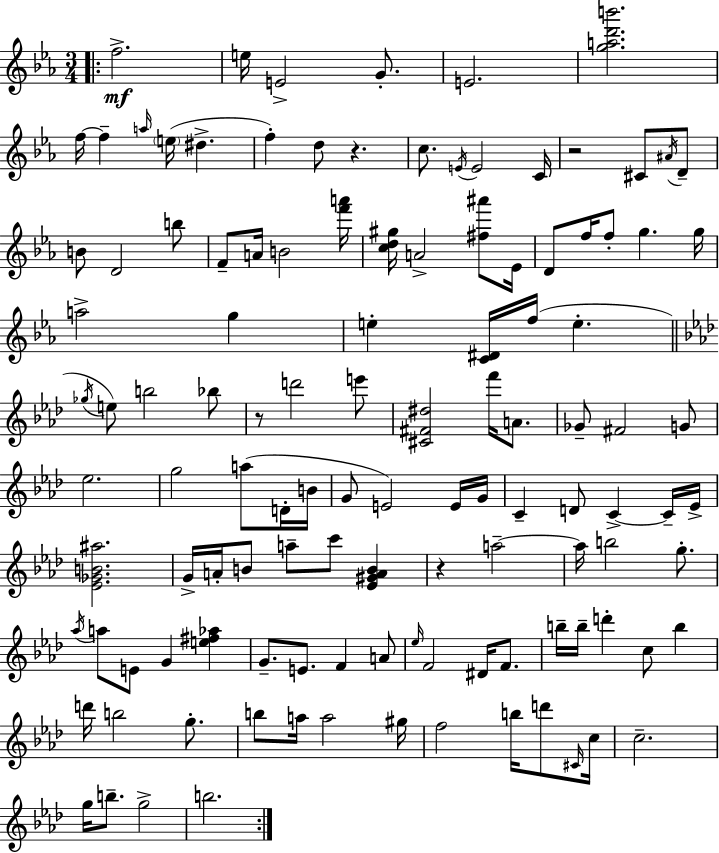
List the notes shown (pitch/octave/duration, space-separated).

F5/h. E5/s E4/h G4/e. E4/h. [G5,A5,D6,B6]/h. F5/s F5/q {A5/s} E5/s D#5/q. F5/q D5/e R/q. C5/e. {E4/s} E4/h C4/s R/h C#4/e {A#4/s} D4/e B4/e D4/h B5/e F4/e A4/s B4/h [F6,A6]/s [C5,D5,G#5]/s A4/h [F#5,A#6]/e Eb4/s D4/e F5/s F5/e G5/q. G5/s A5/h G5/q E5/q [C4,D#4]/s F5/s E5/q. {Gb5/s} E5/e B5/h Bb5/e R/e D6/h E6/e [C#4,F#4,D#5]/h F6/s A4/e. Gb4/e F#4/h G4/e Eb5/h. G5/h A5/e D4/s B4/s G4/e E4/h E4/s G4/s C4/q D4/e C4/q C4/s Eb4/s [Eb4,Gb4,B4,A#5]/h. G4/s A4/s B4/e A5/e C6/e [Eb4,G#4,A4,B4]/q R/q A5/h A5/s B5/h G5/e. {Ab5/s} A5/e E4/e G4/q [E5,F#5,Ab5]/q G4/e. E4/e. F4/q A4/e {Eb5/s} F4/h D#4/s F4/e. B5/s B5/s D6/q C5/e B5/q D6/s B5/h G5/e. B5/e A5/s A5/h G#5/s F5/h B5/s D6/e {C#4/s} C5/s C5/h. G5/s B5/e. G5/h B5/h.